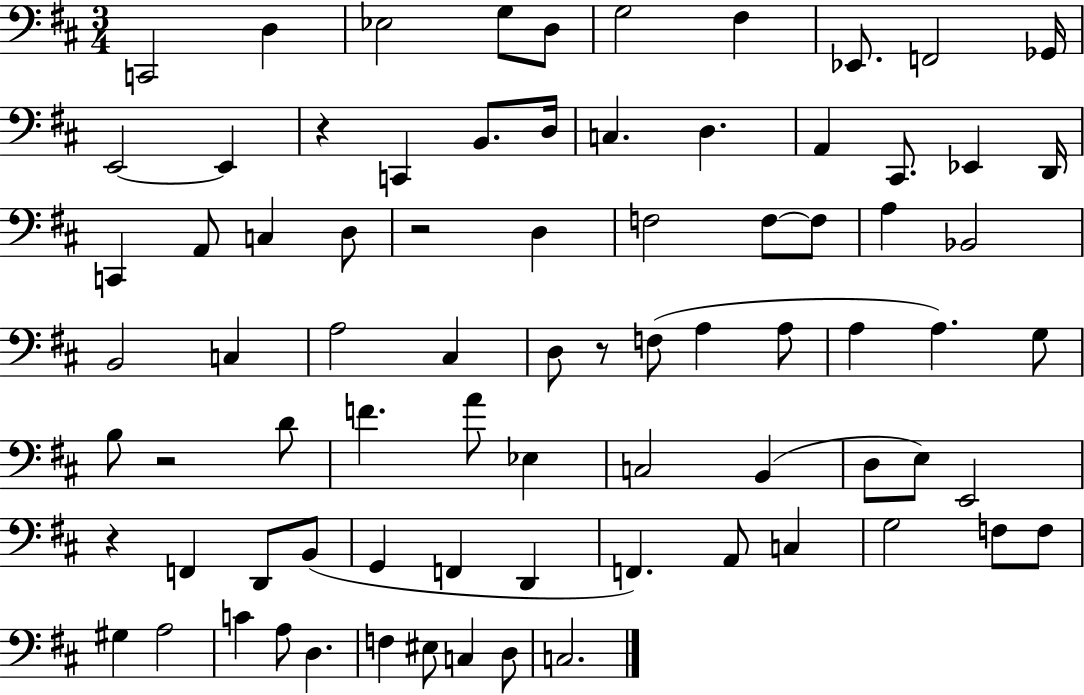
{
  \clef bass
  \numericTimeSignature
  \time 3/4
  \key d \major
  c,2 d4 | ees2 g8 d8 | g2 fis4 | ees,8. f,2 ges,16 | \break e,2~ e,4 | r4 c,4 b,8. d16 | c4. d4. | a,4 cis,8. ees,4 d,16 | \break c,4 a,8 c4 d8 | r2 d4 | f2 f8~ f8 | a4 bes,2 | \break b,2 c4 | a2 cis4 | d8 r8 f8( a4 a8 | a4 a4.) g8 | \break b8 r2 d'8 | f'4. a'8 ees4 | c2 b,4( | d8 e8) e,2 | \break r4 f,4 d,8 b,8( | g,4 f,4 d,4 | f,4.) a,8 c4 | g2 f8 f8 | \break gis4 a2 | c'4 a8 d4. | f4 eis8 c4 d8 | c2. | \break \bar "|."
}